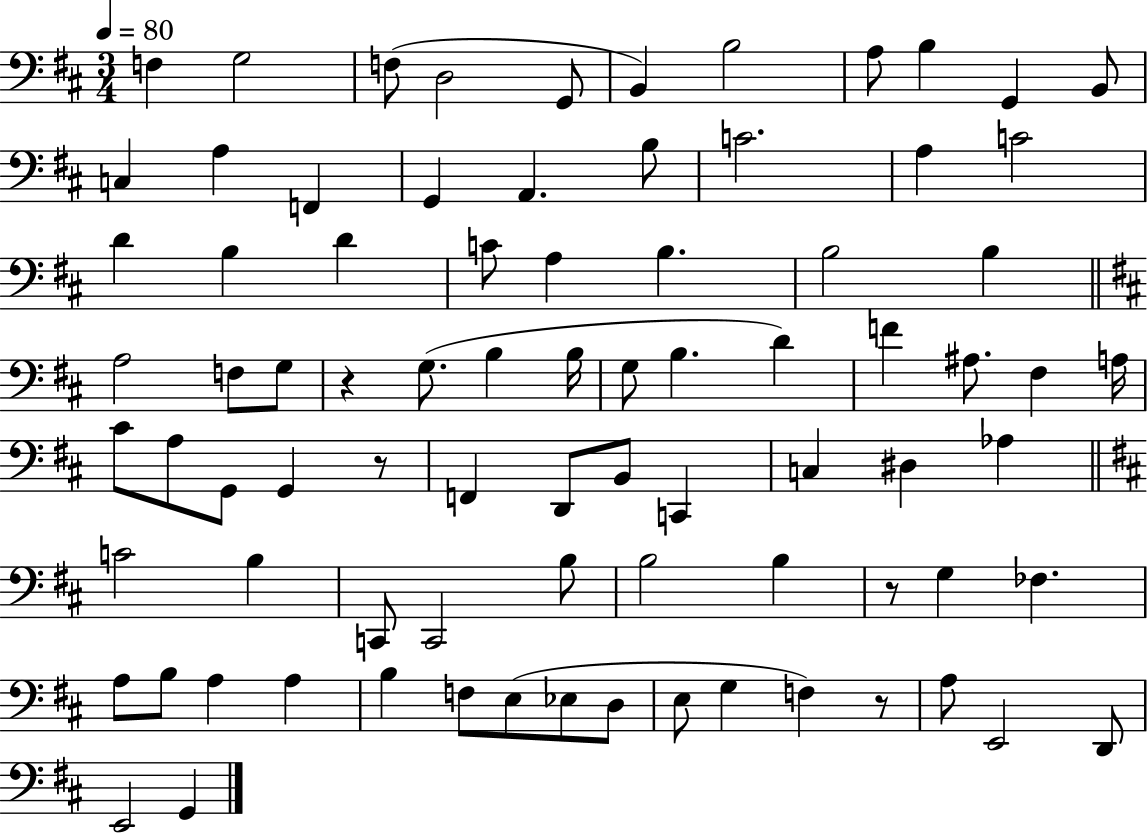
{
  \clef bass
  \numericTimeSignature
  \time 3/4
  \key d \major
  \tempo 4 = 80
  f4 g2 | f8( d2 g,8 | b,4) b2 | a8 b4 g,4 b,8 | \break c4 a4 f,4 | g,4 a,4. b8 | c'2. | a4 c'2 | \break d'4 b4 d'4 | c'8 a4 b4. | b2 b4 | \bar "||" \break \key d \major a2 f8 g8 | r4 g8.( b4 b16 | g8 b4. d'4) | f'4 ais8. fis4 a16 | \break cis'8 a8 g,8 g,4 r8 | f,4 d,8 b,8 c,4 | c4 dis4 aes4 | \bar "||" \break \key d \major c'2 b4 | c,8 c,2 b8 | b2 b4 | r8 g4 fes4. | \break a8 b8 a4 a4 | b4 f8 e8( ees8 d8 | e8 g4 f4) r8 | a8 e,2 d,8 | \break e,2 g,4 | \bar "|."
}